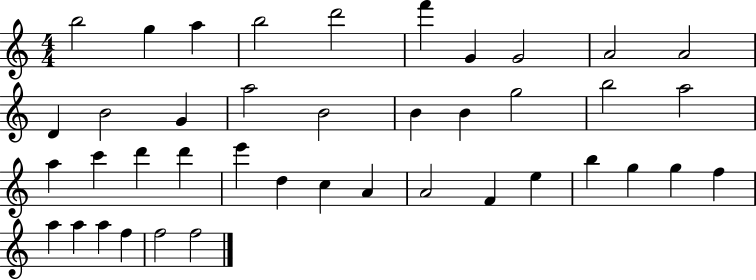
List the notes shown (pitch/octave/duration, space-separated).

B5/h G5/q A5/q B5/h D6/h F6/q G4/q G4/h A4/h A4/h D4/q B4/h G4/q A5/h B4/h B4/q B4/q G5/h B5/h A5/h A5/q C6/q D6/q D6/q E6/q D5/q C5/q A4/q A4/h F4/q E5/q B5/q G5/q G5/q F5/q A5/q A5/q A5/q F5/q F5/h F5/h